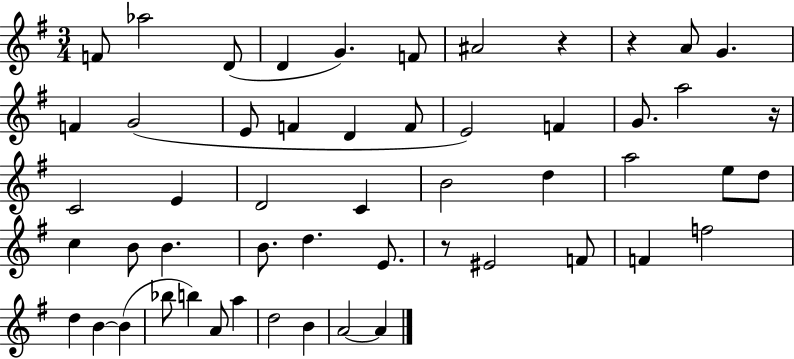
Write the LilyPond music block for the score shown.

{
  \clef treble
  \numericTimeSignature
  \time 3/4
  \key g \major
  f'8 aes''2 d'8( | d'4 g'4.) f'8 | ais'2 r4 | r4 a'8 g'4. | \break f'4 g'2( | e'8 f'4 d'4 f'8 | e'2) f'4 | g'8. a''2 r16 | \break c'2 e'4 | d'2 c'4 | b'2 d''4 | a''2 e''8 d''8 | \break c''4 b'8 b'4. | b'8. d''4. e'8. | r8 eis'2 f'8 | f'4 f''2 | \break d''4 b'4~ b'4( | bes''8 b''4) a'8 a''4 | d''2 b'4 | a'2~ a'4 | \break \bar "|."
}